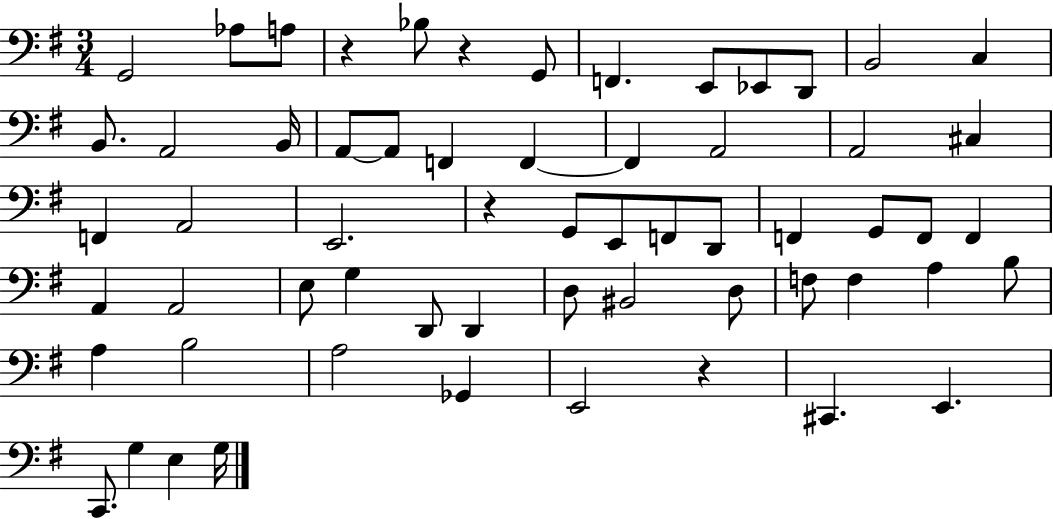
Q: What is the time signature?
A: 3/4